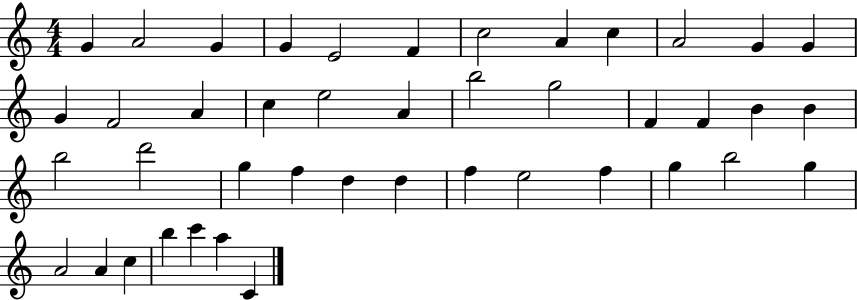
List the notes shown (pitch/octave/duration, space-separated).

G4/q A4/h G4/q G4/q E4/h F4/q C5/h A4/q C5/q A4/h G4/q G4/q G4/q F4/h A4/q C5/q E5/h A4/q B5/h G5/h F4/q F4/q B4/q B4/q B5/h D6/h G5/q F5/q D5/q D5/q F5/q E5/h F5/q G5/q B5/h G5/q A4/h A4/q C5/q B5/q C6/q A5/q C4/q